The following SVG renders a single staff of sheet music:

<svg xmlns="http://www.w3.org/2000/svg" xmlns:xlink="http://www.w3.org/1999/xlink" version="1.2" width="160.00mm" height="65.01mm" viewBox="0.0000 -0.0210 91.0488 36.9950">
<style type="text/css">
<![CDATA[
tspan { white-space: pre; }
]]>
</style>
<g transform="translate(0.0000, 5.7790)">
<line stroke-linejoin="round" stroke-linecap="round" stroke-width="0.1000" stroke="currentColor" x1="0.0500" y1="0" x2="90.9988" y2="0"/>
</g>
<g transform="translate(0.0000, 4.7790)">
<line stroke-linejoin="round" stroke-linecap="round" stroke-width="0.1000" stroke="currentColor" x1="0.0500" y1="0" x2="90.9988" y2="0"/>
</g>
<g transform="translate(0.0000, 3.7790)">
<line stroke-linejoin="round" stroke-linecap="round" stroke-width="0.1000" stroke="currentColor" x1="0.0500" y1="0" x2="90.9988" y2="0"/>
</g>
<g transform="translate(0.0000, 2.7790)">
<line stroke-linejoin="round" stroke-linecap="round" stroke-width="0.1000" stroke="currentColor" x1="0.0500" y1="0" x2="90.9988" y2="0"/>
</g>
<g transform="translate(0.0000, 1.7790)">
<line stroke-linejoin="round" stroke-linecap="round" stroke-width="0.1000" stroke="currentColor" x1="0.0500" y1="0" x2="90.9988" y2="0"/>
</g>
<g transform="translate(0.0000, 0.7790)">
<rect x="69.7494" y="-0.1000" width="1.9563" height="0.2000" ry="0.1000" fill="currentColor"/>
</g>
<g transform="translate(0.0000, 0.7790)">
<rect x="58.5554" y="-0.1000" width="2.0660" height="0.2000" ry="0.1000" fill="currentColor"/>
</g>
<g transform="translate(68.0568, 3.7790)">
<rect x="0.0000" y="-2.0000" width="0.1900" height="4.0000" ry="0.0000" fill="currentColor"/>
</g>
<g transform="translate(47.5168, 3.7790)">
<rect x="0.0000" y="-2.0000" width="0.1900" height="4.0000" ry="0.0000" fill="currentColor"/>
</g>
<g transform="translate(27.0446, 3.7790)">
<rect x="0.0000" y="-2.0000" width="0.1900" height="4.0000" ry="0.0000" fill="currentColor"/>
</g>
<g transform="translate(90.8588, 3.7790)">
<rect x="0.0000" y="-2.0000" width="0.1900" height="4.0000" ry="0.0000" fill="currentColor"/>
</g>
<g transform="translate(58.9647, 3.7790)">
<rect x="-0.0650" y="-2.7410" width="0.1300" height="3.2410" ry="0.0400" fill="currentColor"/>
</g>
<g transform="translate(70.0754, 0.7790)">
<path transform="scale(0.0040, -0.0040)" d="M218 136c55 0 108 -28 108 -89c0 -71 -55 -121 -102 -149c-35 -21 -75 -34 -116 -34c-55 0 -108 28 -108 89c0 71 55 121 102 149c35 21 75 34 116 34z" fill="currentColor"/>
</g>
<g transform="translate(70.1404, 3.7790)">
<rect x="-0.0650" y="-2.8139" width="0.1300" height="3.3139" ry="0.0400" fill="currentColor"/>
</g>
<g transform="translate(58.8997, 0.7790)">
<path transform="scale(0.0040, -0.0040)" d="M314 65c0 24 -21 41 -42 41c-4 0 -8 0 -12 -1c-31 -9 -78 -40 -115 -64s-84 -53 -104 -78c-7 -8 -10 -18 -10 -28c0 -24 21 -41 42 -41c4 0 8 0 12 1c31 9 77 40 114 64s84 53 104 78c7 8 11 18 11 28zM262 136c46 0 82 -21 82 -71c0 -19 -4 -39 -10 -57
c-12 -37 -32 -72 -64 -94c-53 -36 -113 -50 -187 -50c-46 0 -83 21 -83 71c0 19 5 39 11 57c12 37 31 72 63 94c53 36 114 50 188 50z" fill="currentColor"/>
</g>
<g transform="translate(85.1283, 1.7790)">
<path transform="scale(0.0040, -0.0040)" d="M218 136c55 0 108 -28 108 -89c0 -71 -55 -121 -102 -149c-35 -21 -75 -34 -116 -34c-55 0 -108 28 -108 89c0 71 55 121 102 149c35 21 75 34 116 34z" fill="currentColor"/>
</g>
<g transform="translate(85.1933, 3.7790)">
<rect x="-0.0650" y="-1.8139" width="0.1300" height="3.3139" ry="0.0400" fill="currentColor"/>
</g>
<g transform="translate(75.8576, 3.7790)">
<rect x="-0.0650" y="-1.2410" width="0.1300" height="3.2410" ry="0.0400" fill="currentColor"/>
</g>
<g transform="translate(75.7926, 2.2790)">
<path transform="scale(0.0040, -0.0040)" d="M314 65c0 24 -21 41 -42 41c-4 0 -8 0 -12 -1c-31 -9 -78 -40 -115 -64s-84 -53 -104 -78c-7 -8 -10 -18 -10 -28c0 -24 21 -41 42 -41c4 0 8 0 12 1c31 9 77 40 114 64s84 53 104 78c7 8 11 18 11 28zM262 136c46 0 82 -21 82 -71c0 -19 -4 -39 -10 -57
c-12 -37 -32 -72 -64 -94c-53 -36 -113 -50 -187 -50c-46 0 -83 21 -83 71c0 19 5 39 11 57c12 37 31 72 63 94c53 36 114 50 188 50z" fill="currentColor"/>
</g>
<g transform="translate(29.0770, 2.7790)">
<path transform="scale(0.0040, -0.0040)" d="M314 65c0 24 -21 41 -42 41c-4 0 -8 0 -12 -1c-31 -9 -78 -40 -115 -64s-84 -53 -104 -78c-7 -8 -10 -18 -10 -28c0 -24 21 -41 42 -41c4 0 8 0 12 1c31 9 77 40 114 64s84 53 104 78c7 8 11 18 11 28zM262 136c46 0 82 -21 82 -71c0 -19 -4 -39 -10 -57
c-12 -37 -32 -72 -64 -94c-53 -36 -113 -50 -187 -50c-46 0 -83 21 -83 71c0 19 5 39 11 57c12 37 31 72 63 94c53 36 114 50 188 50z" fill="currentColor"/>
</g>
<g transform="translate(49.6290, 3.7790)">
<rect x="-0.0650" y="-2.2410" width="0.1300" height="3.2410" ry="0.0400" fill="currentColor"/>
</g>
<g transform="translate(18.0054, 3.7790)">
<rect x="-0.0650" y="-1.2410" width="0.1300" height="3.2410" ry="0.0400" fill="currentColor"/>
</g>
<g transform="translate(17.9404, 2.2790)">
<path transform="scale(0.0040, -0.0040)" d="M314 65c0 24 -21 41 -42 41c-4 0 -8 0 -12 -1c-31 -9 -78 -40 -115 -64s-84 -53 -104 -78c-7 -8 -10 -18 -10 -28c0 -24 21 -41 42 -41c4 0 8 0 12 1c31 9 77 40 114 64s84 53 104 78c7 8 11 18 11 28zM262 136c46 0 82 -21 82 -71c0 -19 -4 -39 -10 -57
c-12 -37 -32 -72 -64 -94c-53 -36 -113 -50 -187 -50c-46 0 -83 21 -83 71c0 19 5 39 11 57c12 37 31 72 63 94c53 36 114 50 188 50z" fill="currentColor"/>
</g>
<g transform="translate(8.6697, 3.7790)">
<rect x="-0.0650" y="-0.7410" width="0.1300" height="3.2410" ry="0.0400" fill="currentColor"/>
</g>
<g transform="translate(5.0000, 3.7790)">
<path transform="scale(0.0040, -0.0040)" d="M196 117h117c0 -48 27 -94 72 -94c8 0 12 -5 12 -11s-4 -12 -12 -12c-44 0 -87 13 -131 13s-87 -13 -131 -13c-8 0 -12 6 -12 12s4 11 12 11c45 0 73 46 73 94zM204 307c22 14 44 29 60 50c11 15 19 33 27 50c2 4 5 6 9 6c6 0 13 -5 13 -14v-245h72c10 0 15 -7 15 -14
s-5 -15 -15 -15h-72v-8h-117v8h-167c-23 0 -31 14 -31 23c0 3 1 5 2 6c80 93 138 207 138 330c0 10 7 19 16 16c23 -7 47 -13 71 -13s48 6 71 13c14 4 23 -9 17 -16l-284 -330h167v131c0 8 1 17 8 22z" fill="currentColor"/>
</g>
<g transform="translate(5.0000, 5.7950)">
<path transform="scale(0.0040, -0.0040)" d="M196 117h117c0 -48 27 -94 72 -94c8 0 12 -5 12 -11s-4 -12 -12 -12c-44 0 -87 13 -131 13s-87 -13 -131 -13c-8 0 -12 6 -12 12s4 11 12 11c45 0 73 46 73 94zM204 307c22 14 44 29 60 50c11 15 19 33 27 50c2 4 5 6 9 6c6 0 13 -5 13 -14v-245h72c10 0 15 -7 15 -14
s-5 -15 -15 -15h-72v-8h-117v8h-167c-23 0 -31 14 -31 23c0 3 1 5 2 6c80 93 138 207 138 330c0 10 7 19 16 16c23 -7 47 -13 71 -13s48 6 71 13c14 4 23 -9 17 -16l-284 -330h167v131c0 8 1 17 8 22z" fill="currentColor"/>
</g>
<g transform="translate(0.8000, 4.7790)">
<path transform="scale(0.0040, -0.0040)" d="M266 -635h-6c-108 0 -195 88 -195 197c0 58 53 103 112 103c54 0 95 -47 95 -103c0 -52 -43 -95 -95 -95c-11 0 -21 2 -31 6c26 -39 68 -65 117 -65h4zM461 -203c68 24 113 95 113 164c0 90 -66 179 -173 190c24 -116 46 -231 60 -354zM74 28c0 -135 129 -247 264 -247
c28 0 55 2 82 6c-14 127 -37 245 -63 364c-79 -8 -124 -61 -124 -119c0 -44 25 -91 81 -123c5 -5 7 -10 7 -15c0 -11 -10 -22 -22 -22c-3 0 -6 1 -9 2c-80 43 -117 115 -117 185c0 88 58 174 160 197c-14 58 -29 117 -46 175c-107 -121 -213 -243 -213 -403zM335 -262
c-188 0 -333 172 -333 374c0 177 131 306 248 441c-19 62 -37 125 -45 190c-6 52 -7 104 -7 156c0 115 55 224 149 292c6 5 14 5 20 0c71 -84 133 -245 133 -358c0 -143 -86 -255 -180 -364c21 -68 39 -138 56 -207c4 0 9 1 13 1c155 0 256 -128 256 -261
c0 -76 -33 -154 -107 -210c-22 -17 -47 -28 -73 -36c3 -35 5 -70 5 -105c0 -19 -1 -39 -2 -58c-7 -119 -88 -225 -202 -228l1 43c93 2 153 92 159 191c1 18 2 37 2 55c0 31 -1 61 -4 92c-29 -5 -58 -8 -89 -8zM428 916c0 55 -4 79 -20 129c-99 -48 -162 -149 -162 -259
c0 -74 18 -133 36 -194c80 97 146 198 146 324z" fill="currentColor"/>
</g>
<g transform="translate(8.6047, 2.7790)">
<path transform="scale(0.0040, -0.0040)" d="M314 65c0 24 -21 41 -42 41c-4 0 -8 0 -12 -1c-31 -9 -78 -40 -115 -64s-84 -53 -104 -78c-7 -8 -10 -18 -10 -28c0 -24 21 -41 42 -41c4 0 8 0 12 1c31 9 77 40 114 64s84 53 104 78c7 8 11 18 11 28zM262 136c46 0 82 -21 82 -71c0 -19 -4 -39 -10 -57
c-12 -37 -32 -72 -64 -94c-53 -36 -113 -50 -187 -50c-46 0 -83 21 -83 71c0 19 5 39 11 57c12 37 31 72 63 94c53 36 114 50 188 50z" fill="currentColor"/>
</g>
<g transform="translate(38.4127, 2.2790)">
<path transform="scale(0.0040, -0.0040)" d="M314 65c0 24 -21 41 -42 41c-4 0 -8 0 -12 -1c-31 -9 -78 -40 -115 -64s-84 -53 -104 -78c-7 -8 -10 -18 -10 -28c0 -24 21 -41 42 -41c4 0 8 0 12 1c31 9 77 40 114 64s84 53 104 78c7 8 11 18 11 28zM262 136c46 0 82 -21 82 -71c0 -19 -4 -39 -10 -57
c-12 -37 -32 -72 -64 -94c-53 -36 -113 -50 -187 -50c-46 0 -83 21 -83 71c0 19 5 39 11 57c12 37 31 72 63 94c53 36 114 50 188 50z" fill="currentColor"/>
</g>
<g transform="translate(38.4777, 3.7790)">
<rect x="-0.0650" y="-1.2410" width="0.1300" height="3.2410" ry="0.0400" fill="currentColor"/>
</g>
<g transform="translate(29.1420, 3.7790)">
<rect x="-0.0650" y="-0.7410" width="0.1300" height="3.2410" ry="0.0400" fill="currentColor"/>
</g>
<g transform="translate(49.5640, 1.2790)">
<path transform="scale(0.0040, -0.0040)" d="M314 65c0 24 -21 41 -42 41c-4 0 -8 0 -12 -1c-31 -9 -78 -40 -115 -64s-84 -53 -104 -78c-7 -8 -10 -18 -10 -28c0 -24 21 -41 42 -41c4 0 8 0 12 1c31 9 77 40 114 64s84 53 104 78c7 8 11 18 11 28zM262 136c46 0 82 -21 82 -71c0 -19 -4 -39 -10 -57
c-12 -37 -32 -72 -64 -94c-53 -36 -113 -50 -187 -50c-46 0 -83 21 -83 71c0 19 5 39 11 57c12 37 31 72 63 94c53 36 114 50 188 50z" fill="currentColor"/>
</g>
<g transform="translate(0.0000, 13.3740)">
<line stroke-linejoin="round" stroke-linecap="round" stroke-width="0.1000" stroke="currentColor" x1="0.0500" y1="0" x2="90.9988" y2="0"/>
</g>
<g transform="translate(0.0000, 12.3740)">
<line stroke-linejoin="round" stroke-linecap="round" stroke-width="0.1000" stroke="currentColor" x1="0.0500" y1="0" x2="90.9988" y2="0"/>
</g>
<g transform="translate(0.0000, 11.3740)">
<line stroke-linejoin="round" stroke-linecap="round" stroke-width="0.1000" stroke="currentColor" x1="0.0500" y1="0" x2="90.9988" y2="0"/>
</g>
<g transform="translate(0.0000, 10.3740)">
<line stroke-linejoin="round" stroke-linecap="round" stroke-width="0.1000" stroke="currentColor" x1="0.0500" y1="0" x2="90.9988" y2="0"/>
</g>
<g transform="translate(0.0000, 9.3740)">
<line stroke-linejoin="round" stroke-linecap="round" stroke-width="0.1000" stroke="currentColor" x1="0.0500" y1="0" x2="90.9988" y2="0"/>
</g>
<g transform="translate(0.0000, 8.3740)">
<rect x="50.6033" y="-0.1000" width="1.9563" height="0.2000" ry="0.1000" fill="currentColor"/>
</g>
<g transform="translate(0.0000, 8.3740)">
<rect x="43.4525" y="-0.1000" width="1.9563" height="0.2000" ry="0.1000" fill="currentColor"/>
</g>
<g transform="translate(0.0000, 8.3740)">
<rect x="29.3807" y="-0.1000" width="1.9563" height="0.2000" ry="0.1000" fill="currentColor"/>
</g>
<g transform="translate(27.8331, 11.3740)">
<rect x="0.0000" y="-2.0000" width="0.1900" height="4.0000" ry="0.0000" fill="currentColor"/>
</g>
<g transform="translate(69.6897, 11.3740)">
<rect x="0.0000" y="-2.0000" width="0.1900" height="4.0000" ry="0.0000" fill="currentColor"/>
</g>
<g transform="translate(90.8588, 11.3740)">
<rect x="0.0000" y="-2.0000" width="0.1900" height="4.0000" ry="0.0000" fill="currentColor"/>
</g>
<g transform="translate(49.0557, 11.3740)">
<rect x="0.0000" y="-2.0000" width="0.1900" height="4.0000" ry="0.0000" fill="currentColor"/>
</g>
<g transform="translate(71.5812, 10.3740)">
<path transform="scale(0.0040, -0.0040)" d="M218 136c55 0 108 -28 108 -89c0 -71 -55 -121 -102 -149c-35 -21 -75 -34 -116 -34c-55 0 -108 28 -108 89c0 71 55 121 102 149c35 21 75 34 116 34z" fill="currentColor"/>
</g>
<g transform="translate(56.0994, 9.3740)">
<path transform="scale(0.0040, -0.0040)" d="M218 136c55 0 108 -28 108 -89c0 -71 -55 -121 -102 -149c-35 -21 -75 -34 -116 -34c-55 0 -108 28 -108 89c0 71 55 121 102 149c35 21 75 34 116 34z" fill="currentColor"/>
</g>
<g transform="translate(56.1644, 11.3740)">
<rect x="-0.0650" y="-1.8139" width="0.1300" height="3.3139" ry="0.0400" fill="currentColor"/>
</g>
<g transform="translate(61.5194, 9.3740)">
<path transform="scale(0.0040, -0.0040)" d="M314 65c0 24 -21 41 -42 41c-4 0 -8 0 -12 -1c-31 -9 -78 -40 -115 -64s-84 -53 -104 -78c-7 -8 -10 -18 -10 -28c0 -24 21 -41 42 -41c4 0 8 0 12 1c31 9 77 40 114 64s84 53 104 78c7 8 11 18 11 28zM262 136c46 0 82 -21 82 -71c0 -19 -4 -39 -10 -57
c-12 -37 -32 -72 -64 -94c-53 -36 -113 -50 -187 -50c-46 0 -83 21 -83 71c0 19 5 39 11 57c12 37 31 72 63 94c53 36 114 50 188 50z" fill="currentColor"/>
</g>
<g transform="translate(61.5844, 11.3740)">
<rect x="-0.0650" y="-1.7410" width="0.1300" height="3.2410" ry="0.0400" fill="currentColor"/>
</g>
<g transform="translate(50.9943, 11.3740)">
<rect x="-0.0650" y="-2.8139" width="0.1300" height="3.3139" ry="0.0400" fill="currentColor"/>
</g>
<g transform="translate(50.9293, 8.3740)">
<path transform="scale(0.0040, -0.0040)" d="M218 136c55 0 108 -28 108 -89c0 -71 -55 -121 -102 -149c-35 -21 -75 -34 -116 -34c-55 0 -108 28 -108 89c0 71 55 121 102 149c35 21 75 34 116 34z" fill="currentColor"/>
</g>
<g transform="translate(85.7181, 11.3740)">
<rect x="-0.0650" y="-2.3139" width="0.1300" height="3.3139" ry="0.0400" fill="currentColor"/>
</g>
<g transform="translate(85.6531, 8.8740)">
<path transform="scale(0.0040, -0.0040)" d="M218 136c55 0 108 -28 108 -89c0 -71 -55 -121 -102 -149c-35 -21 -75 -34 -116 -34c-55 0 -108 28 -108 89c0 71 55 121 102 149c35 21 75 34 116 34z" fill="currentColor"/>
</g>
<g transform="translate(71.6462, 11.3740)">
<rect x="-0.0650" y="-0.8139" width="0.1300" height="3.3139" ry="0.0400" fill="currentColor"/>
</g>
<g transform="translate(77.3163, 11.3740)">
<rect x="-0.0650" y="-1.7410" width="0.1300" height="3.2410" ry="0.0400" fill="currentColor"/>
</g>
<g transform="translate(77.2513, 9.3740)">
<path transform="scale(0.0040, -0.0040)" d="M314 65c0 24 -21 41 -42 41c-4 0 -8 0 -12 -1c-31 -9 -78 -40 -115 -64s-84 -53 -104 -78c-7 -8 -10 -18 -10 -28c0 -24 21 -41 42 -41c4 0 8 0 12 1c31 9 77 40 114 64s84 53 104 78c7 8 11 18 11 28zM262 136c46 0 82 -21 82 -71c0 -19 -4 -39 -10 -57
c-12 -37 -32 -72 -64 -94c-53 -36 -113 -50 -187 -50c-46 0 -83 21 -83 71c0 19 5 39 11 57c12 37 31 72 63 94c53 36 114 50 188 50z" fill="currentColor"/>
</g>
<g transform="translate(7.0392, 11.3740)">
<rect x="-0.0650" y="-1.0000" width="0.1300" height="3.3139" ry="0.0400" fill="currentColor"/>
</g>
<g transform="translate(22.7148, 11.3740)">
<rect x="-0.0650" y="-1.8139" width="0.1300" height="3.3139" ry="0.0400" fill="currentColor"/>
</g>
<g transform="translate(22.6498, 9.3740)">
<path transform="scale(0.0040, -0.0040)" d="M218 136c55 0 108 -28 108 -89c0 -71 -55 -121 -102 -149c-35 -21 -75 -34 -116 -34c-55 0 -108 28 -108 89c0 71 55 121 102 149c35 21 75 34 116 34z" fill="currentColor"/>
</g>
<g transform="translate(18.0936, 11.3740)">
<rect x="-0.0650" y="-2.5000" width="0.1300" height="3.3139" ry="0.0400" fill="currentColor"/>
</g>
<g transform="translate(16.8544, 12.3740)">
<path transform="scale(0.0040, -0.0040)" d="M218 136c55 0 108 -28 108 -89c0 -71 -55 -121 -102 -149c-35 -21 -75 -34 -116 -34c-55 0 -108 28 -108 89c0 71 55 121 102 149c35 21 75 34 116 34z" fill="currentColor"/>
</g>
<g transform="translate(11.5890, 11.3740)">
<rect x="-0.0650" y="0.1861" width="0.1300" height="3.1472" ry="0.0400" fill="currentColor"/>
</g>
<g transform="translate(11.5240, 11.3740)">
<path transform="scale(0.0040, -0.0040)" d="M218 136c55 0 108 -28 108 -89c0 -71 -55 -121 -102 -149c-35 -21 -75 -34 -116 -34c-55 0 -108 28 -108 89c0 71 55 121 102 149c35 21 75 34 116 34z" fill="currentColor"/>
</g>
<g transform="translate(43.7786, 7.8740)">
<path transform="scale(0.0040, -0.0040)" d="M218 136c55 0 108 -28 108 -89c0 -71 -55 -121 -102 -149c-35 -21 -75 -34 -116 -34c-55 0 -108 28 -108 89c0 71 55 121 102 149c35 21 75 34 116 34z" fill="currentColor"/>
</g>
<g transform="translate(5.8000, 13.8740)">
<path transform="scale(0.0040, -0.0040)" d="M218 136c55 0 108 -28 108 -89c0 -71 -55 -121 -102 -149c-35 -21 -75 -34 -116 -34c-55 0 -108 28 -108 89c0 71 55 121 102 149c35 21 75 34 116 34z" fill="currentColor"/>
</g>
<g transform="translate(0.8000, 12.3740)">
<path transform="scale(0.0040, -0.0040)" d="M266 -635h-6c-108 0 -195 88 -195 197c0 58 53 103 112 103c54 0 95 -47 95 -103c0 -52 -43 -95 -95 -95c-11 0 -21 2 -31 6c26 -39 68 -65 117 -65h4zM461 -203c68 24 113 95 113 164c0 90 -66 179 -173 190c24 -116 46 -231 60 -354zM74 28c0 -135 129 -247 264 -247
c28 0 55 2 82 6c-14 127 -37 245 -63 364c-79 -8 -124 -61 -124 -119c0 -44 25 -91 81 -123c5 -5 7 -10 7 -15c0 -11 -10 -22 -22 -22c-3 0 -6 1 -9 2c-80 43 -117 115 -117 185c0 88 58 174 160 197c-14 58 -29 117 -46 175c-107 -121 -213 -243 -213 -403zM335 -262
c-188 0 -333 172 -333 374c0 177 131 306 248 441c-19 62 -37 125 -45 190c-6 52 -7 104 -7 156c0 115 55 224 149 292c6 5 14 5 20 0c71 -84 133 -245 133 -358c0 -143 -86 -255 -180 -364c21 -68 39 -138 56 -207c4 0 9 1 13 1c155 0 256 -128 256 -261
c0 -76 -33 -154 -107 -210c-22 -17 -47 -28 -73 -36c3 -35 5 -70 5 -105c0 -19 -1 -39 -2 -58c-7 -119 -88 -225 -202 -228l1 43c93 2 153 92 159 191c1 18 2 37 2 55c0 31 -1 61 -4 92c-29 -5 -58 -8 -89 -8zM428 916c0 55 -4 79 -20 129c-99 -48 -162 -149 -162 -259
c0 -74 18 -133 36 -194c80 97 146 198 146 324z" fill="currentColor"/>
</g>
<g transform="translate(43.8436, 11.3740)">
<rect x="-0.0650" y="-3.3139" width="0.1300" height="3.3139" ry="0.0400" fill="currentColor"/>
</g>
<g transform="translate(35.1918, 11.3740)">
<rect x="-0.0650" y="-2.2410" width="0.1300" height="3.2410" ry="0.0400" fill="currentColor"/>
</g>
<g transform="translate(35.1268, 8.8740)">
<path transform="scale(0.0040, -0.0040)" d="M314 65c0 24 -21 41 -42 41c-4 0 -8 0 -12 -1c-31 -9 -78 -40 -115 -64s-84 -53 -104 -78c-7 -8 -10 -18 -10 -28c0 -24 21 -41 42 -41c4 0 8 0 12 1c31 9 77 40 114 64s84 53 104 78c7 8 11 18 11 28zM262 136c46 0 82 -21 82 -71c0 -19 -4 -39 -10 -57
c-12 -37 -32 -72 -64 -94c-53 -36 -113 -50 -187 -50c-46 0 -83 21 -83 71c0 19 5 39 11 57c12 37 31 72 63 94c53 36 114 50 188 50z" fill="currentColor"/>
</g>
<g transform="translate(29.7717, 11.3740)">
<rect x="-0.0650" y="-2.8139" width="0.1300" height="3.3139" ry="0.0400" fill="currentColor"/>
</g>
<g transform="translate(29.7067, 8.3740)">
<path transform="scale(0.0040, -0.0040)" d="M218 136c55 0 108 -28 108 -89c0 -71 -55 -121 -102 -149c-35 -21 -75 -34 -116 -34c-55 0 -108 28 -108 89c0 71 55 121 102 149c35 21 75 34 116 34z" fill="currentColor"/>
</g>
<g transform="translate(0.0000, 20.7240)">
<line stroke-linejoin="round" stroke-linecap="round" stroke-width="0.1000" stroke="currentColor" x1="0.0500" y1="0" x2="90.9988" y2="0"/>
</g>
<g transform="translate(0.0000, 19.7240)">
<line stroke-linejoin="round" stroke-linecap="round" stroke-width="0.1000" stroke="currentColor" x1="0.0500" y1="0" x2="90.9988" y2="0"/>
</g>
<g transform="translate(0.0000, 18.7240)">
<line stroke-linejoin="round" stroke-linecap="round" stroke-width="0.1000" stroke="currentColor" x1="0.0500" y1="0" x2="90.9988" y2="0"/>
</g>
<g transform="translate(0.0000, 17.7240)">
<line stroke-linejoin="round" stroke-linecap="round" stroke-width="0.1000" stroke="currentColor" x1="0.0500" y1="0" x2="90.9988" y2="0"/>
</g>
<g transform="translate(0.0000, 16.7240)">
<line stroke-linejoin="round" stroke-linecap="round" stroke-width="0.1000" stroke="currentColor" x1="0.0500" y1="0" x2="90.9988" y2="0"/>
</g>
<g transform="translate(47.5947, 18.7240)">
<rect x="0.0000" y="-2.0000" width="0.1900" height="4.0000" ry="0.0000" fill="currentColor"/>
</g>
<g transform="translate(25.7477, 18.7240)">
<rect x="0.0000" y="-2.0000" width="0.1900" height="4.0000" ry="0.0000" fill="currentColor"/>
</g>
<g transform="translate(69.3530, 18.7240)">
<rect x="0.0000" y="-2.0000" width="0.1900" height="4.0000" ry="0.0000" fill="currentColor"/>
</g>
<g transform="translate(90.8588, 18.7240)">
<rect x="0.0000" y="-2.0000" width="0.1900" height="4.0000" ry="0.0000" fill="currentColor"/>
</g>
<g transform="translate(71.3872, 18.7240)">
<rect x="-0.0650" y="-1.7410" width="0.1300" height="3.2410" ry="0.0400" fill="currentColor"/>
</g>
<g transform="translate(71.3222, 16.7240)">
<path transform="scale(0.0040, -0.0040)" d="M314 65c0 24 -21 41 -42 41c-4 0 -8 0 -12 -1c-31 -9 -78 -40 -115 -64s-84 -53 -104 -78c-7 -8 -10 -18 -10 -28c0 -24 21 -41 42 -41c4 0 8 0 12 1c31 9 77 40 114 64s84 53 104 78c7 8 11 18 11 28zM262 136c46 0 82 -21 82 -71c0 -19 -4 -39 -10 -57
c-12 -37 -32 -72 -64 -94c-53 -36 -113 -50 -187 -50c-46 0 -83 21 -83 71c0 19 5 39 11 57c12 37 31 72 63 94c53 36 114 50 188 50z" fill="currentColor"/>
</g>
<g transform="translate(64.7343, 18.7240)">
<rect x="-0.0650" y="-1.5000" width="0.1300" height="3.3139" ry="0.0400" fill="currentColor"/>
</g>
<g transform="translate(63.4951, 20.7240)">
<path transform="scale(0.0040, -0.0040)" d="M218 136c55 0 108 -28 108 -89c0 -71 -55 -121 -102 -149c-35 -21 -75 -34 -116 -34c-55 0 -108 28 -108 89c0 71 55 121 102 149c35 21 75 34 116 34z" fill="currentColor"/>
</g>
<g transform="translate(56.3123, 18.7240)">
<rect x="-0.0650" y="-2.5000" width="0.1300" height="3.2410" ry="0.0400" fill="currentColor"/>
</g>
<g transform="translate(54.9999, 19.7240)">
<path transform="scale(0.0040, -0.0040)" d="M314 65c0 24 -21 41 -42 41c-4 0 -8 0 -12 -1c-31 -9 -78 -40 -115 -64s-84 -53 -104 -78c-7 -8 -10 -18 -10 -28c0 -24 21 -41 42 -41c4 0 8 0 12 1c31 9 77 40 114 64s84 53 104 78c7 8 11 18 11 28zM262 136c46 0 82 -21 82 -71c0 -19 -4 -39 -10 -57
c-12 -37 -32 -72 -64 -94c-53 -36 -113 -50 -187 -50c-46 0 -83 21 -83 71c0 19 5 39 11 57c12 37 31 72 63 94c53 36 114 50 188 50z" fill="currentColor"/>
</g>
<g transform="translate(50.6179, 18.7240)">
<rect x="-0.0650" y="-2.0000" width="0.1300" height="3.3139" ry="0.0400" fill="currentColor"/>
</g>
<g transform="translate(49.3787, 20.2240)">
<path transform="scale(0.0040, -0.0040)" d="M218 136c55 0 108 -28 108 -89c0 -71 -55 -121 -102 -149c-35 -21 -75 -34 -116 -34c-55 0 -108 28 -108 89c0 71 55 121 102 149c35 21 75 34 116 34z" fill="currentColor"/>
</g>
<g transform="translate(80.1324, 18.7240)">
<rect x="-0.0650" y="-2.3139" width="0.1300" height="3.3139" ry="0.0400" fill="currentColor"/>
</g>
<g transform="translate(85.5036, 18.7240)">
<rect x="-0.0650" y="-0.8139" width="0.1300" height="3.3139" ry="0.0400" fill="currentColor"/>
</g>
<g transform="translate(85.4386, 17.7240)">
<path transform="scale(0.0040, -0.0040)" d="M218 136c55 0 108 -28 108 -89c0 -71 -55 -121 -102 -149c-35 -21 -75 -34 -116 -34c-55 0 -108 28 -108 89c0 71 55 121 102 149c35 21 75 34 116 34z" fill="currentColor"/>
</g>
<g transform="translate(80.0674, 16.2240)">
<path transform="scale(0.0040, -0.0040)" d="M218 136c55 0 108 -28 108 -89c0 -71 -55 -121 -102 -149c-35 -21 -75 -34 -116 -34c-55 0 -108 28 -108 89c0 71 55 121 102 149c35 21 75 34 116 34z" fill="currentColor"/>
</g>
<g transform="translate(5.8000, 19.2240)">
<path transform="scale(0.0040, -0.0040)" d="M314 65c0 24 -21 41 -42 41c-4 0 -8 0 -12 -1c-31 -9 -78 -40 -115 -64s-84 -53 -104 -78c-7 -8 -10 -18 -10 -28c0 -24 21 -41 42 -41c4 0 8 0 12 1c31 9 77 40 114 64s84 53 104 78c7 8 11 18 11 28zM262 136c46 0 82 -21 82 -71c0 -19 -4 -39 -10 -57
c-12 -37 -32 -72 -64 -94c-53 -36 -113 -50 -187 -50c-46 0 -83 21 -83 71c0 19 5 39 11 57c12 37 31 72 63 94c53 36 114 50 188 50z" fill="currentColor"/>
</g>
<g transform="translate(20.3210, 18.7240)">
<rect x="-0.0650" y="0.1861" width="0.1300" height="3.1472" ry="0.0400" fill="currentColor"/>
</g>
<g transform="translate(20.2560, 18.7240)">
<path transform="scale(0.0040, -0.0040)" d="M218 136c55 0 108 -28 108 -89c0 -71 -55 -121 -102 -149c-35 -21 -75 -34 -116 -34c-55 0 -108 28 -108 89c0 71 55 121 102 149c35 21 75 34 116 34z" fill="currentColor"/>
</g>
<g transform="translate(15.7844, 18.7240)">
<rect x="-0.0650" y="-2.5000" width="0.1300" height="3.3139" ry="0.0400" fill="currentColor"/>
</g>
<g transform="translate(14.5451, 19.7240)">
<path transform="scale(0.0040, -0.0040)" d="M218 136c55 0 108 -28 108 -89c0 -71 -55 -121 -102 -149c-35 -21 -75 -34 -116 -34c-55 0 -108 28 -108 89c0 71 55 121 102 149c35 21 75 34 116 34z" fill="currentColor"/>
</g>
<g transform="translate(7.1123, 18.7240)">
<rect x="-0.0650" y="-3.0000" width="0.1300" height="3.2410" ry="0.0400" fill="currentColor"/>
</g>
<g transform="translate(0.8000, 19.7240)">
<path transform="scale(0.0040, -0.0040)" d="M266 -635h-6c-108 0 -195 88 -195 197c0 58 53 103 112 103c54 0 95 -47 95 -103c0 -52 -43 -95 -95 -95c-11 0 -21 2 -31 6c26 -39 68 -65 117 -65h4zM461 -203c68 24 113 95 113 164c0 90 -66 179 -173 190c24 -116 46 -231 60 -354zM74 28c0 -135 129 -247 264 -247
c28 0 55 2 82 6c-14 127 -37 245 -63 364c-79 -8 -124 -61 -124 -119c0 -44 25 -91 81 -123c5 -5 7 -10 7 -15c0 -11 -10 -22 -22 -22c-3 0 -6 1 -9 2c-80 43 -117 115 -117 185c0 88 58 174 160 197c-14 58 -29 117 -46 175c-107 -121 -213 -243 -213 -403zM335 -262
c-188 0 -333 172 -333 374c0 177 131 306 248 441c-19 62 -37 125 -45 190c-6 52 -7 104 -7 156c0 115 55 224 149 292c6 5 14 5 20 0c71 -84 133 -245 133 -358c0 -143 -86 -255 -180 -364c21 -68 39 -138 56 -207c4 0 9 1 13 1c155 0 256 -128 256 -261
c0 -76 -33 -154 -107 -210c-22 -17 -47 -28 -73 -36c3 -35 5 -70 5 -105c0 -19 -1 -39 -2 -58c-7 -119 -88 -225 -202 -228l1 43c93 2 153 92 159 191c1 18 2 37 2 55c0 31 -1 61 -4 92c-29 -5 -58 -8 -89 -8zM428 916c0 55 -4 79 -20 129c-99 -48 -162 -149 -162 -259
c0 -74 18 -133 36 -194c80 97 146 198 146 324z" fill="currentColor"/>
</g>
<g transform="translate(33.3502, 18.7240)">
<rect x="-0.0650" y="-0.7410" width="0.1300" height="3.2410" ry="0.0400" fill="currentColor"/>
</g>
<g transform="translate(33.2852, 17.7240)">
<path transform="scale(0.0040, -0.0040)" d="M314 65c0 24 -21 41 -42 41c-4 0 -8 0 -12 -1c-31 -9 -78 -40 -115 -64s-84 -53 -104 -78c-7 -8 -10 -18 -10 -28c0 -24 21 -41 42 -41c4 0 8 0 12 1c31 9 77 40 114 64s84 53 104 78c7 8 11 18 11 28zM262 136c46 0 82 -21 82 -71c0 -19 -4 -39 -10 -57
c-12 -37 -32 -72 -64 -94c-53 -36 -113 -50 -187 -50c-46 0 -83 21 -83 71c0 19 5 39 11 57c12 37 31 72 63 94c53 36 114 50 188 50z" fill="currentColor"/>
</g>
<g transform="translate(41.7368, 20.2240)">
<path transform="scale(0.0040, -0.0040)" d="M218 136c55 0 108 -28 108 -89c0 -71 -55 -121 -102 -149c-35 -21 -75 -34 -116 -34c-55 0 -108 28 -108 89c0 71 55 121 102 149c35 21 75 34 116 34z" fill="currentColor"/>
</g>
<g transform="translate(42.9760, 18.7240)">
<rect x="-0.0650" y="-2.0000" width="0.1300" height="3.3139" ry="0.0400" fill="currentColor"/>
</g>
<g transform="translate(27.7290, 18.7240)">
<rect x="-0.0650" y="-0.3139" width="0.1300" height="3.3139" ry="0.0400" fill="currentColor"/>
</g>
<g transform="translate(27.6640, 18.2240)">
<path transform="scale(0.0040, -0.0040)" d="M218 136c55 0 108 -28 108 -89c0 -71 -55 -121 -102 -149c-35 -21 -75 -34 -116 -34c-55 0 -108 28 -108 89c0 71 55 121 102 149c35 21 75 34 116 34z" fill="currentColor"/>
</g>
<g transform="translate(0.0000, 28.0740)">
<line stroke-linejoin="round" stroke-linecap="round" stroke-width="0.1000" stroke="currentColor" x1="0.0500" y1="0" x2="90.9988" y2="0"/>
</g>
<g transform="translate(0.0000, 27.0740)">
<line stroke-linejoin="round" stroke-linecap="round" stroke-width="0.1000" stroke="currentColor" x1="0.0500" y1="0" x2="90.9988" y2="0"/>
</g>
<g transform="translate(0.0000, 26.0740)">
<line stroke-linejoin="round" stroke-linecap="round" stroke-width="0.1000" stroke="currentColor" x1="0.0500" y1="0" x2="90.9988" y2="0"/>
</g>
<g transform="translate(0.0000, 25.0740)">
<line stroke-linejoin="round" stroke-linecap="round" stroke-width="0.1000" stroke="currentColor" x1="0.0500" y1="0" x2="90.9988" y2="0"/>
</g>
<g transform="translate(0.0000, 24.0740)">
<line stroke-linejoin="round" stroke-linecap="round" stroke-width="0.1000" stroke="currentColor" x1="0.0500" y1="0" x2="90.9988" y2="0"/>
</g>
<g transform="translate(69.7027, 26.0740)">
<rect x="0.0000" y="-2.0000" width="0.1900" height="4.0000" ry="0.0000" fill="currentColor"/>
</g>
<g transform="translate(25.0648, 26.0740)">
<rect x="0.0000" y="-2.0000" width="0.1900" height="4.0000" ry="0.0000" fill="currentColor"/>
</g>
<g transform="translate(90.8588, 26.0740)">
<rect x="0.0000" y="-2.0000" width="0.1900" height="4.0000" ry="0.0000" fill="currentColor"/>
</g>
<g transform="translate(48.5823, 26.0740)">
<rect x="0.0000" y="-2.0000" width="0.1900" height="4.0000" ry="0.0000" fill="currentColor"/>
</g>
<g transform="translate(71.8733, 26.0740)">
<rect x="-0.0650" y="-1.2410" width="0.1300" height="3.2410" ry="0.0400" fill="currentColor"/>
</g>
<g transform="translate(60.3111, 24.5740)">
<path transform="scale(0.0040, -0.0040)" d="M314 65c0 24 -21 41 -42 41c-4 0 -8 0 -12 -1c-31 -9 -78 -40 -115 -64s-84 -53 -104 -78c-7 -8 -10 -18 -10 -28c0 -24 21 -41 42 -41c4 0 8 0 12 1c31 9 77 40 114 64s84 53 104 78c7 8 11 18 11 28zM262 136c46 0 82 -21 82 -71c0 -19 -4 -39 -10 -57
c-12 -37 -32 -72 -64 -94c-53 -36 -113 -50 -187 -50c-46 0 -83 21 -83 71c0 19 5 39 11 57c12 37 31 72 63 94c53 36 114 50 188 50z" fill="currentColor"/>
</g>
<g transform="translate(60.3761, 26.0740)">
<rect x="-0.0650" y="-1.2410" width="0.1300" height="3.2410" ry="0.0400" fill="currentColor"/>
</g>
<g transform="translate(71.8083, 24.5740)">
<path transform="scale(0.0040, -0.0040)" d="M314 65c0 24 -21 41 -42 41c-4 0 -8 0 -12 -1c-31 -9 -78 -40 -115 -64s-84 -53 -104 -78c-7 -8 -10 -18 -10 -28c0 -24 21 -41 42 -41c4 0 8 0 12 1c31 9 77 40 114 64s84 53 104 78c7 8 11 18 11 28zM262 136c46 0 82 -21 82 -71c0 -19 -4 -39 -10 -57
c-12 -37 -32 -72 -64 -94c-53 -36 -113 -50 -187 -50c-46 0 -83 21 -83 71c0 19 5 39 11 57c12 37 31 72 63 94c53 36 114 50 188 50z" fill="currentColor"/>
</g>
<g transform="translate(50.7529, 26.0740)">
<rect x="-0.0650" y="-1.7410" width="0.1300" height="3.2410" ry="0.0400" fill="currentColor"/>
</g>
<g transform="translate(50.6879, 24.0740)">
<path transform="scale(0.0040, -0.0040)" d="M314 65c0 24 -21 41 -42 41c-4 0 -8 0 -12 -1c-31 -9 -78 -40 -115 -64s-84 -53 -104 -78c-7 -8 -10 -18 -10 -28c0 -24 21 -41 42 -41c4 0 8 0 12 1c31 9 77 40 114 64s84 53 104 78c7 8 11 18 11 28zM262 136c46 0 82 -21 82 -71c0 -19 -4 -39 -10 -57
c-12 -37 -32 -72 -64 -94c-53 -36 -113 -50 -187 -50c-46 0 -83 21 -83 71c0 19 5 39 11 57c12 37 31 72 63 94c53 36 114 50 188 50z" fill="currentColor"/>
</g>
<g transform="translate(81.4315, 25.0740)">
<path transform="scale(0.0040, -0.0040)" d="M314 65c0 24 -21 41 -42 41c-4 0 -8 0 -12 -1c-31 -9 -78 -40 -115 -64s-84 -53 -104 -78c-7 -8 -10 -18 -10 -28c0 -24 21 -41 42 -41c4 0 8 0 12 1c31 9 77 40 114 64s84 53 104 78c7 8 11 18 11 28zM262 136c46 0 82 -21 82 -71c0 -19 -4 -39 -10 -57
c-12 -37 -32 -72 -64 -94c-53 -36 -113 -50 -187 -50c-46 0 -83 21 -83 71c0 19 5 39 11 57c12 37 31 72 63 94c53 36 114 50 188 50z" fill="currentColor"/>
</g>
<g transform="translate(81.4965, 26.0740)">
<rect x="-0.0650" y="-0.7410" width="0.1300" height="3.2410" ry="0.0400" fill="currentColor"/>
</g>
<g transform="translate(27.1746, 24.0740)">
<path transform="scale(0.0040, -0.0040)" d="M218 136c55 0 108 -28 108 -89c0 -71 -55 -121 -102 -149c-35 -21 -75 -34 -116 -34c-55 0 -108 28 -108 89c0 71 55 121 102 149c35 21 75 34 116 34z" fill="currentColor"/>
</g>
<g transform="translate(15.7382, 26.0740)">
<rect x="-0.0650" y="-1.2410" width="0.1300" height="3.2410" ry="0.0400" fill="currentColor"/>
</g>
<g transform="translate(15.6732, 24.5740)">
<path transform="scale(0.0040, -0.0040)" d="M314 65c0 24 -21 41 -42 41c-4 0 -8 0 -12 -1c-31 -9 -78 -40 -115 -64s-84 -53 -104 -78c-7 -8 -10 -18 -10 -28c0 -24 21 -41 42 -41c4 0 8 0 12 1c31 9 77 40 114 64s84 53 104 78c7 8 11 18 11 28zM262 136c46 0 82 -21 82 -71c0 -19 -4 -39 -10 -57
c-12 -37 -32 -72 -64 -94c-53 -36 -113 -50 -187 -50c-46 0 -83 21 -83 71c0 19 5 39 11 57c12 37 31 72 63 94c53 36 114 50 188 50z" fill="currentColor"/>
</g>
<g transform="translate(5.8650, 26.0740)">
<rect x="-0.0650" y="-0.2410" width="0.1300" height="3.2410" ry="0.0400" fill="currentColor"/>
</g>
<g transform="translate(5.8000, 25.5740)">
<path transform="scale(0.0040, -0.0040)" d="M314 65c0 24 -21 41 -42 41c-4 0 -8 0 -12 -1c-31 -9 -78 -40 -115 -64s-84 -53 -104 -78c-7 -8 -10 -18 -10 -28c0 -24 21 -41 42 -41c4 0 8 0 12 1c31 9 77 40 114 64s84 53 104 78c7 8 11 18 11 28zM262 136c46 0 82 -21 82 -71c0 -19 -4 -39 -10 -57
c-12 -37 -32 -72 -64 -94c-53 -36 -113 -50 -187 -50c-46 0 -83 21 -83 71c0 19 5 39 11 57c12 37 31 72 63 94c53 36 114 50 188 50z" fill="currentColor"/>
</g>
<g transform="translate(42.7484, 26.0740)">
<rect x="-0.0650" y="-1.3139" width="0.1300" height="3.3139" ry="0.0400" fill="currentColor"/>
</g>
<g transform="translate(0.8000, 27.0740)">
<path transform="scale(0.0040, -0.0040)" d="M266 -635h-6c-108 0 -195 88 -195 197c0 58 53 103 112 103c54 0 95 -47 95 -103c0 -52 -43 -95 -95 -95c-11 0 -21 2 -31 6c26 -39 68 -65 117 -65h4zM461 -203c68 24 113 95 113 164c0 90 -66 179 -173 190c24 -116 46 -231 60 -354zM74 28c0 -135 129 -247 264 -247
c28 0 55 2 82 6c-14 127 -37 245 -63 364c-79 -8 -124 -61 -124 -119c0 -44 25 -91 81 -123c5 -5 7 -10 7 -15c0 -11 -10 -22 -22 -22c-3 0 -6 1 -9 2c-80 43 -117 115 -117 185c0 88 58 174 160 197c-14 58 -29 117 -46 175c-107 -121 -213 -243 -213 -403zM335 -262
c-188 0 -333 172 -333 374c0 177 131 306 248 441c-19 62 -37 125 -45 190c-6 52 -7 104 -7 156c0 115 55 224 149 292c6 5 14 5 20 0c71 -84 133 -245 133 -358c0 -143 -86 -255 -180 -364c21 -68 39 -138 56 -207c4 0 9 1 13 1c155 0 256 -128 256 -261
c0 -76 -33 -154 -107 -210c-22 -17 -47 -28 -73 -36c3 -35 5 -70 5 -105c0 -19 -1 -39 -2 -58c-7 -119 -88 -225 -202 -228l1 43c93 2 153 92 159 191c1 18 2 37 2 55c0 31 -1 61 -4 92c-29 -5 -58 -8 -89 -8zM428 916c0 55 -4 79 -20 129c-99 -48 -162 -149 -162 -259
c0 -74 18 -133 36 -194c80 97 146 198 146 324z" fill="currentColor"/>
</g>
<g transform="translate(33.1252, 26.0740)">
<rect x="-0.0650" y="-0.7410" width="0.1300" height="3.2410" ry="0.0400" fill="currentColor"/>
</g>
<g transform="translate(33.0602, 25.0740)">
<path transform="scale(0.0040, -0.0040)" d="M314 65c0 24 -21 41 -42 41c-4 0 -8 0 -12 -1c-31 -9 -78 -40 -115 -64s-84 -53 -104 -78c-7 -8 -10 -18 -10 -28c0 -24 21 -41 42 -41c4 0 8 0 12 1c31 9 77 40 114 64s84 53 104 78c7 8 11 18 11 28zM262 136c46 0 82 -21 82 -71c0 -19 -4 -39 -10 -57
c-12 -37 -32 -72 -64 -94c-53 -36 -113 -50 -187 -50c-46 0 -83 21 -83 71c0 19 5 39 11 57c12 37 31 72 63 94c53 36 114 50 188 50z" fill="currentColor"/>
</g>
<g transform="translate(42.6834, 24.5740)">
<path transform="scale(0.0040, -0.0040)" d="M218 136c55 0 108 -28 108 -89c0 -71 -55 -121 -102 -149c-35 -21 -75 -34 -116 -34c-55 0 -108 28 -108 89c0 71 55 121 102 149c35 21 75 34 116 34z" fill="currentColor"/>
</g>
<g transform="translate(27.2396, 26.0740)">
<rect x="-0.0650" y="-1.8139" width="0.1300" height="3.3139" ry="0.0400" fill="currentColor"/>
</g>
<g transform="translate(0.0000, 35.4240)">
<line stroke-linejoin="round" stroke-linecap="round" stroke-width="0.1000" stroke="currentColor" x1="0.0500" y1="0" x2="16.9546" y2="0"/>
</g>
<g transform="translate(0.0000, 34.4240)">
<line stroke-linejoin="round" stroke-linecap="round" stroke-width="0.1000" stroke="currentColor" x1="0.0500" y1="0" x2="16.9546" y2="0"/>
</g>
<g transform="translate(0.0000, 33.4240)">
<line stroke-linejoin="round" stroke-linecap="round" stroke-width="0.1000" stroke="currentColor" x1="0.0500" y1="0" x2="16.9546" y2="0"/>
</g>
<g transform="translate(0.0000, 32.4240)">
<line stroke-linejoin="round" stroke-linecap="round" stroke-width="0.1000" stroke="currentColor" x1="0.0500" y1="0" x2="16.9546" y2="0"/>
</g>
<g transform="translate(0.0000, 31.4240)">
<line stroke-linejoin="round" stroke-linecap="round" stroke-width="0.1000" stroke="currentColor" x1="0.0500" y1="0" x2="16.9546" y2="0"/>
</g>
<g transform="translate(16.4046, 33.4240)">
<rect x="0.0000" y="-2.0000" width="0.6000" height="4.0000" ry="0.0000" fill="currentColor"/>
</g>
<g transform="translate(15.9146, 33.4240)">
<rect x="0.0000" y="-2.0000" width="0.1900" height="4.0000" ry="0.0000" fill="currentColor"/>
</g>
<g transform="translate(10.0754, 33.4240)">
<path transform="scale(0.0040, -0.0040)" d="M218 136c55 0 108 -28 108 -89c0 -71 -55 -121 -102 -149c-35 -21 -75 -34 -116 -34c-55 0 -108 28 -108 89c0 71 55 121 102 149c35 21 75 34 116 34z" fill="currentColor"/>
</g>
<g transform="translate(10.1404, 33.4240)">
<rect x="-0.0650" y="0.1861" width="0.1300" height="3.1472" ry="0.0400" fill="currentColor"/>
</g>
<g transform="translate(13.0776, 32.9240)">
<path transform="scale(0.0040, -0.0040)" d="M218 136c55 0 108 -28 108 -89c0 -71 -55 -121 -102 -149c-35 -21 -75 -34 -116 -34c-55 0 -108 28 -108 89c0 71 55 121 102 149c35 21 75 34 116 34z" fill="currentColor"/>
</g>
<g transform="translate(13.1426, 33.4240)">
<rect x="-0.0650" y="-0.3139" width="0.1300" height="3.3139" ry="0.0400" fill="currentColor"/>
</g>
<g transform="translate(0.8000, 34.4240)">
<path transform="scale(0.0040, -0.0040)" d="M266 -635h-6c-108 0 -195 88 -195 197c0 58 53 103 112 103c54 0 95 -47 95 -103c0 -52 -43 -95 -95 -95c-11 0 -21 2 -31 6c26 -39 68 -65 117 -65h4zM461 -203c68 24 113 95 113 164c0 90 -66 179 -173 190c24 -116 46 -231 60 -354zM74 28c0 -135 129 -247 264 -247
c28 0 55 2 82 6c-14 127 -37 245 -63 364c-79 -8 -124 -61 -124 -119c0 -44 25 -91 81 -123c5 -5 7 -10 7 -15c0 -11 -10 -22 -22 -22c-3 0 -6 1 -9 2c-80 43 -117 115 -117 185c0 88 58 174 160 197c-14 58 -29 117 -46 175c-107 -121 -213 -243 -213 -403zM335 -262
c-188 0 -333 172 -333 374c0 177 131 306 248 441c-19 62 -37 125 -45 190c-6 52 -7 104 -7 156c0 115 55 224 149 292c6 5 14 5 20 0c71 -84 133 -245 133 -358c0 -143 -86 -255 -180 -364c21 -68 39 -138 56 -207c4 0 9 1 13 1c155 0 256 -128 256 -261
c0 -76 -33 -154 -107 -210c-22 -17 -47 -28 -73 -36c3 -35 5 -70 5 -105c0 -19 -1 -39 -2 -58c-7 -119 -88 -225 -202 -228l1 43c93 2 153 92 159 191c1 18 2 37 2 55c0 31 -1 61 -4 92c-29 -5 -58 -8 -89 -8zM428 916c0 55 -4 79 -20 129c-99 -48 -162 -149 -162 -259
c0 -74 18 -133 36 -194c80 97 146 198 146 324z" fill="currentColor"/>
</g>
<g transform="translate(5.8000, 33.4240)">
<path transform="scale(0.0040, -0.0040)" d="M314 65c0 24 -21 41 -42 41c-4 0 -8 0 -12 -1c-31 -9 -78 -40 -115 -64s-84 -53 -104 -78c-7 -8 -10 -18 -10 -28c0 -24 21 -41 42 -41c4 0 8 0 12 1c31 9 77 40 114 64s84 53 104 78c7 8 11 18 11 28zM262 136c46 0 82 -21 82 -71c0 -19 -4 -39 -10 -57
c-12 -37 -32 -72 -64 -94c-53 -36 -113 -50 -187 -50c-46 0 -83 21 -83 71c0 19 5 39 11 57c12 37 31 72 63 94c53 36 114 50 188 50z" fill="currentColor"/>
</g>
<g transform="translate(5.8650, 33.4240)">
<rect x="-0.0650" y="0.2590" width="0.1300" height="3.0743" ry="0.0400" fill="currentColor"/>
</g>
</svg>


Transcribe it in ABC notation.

X:1
T:
M:4/4
L:1/8
K:C
d4 e4 | d4 e4 | g4 a4 | a2 e4 f2 |
D2 B2 G2 f2 | a2 g4 b2 | a2 f2 f4 | d2 f4 g2 |
A4 G2 B2 | c2 d4 F2 | F2 G4 E2 | f4 g2 d2 |
c4 e4 | f2 d4 e2 | f4 e4 | e4 d4 |
B4 B2 c2 |]